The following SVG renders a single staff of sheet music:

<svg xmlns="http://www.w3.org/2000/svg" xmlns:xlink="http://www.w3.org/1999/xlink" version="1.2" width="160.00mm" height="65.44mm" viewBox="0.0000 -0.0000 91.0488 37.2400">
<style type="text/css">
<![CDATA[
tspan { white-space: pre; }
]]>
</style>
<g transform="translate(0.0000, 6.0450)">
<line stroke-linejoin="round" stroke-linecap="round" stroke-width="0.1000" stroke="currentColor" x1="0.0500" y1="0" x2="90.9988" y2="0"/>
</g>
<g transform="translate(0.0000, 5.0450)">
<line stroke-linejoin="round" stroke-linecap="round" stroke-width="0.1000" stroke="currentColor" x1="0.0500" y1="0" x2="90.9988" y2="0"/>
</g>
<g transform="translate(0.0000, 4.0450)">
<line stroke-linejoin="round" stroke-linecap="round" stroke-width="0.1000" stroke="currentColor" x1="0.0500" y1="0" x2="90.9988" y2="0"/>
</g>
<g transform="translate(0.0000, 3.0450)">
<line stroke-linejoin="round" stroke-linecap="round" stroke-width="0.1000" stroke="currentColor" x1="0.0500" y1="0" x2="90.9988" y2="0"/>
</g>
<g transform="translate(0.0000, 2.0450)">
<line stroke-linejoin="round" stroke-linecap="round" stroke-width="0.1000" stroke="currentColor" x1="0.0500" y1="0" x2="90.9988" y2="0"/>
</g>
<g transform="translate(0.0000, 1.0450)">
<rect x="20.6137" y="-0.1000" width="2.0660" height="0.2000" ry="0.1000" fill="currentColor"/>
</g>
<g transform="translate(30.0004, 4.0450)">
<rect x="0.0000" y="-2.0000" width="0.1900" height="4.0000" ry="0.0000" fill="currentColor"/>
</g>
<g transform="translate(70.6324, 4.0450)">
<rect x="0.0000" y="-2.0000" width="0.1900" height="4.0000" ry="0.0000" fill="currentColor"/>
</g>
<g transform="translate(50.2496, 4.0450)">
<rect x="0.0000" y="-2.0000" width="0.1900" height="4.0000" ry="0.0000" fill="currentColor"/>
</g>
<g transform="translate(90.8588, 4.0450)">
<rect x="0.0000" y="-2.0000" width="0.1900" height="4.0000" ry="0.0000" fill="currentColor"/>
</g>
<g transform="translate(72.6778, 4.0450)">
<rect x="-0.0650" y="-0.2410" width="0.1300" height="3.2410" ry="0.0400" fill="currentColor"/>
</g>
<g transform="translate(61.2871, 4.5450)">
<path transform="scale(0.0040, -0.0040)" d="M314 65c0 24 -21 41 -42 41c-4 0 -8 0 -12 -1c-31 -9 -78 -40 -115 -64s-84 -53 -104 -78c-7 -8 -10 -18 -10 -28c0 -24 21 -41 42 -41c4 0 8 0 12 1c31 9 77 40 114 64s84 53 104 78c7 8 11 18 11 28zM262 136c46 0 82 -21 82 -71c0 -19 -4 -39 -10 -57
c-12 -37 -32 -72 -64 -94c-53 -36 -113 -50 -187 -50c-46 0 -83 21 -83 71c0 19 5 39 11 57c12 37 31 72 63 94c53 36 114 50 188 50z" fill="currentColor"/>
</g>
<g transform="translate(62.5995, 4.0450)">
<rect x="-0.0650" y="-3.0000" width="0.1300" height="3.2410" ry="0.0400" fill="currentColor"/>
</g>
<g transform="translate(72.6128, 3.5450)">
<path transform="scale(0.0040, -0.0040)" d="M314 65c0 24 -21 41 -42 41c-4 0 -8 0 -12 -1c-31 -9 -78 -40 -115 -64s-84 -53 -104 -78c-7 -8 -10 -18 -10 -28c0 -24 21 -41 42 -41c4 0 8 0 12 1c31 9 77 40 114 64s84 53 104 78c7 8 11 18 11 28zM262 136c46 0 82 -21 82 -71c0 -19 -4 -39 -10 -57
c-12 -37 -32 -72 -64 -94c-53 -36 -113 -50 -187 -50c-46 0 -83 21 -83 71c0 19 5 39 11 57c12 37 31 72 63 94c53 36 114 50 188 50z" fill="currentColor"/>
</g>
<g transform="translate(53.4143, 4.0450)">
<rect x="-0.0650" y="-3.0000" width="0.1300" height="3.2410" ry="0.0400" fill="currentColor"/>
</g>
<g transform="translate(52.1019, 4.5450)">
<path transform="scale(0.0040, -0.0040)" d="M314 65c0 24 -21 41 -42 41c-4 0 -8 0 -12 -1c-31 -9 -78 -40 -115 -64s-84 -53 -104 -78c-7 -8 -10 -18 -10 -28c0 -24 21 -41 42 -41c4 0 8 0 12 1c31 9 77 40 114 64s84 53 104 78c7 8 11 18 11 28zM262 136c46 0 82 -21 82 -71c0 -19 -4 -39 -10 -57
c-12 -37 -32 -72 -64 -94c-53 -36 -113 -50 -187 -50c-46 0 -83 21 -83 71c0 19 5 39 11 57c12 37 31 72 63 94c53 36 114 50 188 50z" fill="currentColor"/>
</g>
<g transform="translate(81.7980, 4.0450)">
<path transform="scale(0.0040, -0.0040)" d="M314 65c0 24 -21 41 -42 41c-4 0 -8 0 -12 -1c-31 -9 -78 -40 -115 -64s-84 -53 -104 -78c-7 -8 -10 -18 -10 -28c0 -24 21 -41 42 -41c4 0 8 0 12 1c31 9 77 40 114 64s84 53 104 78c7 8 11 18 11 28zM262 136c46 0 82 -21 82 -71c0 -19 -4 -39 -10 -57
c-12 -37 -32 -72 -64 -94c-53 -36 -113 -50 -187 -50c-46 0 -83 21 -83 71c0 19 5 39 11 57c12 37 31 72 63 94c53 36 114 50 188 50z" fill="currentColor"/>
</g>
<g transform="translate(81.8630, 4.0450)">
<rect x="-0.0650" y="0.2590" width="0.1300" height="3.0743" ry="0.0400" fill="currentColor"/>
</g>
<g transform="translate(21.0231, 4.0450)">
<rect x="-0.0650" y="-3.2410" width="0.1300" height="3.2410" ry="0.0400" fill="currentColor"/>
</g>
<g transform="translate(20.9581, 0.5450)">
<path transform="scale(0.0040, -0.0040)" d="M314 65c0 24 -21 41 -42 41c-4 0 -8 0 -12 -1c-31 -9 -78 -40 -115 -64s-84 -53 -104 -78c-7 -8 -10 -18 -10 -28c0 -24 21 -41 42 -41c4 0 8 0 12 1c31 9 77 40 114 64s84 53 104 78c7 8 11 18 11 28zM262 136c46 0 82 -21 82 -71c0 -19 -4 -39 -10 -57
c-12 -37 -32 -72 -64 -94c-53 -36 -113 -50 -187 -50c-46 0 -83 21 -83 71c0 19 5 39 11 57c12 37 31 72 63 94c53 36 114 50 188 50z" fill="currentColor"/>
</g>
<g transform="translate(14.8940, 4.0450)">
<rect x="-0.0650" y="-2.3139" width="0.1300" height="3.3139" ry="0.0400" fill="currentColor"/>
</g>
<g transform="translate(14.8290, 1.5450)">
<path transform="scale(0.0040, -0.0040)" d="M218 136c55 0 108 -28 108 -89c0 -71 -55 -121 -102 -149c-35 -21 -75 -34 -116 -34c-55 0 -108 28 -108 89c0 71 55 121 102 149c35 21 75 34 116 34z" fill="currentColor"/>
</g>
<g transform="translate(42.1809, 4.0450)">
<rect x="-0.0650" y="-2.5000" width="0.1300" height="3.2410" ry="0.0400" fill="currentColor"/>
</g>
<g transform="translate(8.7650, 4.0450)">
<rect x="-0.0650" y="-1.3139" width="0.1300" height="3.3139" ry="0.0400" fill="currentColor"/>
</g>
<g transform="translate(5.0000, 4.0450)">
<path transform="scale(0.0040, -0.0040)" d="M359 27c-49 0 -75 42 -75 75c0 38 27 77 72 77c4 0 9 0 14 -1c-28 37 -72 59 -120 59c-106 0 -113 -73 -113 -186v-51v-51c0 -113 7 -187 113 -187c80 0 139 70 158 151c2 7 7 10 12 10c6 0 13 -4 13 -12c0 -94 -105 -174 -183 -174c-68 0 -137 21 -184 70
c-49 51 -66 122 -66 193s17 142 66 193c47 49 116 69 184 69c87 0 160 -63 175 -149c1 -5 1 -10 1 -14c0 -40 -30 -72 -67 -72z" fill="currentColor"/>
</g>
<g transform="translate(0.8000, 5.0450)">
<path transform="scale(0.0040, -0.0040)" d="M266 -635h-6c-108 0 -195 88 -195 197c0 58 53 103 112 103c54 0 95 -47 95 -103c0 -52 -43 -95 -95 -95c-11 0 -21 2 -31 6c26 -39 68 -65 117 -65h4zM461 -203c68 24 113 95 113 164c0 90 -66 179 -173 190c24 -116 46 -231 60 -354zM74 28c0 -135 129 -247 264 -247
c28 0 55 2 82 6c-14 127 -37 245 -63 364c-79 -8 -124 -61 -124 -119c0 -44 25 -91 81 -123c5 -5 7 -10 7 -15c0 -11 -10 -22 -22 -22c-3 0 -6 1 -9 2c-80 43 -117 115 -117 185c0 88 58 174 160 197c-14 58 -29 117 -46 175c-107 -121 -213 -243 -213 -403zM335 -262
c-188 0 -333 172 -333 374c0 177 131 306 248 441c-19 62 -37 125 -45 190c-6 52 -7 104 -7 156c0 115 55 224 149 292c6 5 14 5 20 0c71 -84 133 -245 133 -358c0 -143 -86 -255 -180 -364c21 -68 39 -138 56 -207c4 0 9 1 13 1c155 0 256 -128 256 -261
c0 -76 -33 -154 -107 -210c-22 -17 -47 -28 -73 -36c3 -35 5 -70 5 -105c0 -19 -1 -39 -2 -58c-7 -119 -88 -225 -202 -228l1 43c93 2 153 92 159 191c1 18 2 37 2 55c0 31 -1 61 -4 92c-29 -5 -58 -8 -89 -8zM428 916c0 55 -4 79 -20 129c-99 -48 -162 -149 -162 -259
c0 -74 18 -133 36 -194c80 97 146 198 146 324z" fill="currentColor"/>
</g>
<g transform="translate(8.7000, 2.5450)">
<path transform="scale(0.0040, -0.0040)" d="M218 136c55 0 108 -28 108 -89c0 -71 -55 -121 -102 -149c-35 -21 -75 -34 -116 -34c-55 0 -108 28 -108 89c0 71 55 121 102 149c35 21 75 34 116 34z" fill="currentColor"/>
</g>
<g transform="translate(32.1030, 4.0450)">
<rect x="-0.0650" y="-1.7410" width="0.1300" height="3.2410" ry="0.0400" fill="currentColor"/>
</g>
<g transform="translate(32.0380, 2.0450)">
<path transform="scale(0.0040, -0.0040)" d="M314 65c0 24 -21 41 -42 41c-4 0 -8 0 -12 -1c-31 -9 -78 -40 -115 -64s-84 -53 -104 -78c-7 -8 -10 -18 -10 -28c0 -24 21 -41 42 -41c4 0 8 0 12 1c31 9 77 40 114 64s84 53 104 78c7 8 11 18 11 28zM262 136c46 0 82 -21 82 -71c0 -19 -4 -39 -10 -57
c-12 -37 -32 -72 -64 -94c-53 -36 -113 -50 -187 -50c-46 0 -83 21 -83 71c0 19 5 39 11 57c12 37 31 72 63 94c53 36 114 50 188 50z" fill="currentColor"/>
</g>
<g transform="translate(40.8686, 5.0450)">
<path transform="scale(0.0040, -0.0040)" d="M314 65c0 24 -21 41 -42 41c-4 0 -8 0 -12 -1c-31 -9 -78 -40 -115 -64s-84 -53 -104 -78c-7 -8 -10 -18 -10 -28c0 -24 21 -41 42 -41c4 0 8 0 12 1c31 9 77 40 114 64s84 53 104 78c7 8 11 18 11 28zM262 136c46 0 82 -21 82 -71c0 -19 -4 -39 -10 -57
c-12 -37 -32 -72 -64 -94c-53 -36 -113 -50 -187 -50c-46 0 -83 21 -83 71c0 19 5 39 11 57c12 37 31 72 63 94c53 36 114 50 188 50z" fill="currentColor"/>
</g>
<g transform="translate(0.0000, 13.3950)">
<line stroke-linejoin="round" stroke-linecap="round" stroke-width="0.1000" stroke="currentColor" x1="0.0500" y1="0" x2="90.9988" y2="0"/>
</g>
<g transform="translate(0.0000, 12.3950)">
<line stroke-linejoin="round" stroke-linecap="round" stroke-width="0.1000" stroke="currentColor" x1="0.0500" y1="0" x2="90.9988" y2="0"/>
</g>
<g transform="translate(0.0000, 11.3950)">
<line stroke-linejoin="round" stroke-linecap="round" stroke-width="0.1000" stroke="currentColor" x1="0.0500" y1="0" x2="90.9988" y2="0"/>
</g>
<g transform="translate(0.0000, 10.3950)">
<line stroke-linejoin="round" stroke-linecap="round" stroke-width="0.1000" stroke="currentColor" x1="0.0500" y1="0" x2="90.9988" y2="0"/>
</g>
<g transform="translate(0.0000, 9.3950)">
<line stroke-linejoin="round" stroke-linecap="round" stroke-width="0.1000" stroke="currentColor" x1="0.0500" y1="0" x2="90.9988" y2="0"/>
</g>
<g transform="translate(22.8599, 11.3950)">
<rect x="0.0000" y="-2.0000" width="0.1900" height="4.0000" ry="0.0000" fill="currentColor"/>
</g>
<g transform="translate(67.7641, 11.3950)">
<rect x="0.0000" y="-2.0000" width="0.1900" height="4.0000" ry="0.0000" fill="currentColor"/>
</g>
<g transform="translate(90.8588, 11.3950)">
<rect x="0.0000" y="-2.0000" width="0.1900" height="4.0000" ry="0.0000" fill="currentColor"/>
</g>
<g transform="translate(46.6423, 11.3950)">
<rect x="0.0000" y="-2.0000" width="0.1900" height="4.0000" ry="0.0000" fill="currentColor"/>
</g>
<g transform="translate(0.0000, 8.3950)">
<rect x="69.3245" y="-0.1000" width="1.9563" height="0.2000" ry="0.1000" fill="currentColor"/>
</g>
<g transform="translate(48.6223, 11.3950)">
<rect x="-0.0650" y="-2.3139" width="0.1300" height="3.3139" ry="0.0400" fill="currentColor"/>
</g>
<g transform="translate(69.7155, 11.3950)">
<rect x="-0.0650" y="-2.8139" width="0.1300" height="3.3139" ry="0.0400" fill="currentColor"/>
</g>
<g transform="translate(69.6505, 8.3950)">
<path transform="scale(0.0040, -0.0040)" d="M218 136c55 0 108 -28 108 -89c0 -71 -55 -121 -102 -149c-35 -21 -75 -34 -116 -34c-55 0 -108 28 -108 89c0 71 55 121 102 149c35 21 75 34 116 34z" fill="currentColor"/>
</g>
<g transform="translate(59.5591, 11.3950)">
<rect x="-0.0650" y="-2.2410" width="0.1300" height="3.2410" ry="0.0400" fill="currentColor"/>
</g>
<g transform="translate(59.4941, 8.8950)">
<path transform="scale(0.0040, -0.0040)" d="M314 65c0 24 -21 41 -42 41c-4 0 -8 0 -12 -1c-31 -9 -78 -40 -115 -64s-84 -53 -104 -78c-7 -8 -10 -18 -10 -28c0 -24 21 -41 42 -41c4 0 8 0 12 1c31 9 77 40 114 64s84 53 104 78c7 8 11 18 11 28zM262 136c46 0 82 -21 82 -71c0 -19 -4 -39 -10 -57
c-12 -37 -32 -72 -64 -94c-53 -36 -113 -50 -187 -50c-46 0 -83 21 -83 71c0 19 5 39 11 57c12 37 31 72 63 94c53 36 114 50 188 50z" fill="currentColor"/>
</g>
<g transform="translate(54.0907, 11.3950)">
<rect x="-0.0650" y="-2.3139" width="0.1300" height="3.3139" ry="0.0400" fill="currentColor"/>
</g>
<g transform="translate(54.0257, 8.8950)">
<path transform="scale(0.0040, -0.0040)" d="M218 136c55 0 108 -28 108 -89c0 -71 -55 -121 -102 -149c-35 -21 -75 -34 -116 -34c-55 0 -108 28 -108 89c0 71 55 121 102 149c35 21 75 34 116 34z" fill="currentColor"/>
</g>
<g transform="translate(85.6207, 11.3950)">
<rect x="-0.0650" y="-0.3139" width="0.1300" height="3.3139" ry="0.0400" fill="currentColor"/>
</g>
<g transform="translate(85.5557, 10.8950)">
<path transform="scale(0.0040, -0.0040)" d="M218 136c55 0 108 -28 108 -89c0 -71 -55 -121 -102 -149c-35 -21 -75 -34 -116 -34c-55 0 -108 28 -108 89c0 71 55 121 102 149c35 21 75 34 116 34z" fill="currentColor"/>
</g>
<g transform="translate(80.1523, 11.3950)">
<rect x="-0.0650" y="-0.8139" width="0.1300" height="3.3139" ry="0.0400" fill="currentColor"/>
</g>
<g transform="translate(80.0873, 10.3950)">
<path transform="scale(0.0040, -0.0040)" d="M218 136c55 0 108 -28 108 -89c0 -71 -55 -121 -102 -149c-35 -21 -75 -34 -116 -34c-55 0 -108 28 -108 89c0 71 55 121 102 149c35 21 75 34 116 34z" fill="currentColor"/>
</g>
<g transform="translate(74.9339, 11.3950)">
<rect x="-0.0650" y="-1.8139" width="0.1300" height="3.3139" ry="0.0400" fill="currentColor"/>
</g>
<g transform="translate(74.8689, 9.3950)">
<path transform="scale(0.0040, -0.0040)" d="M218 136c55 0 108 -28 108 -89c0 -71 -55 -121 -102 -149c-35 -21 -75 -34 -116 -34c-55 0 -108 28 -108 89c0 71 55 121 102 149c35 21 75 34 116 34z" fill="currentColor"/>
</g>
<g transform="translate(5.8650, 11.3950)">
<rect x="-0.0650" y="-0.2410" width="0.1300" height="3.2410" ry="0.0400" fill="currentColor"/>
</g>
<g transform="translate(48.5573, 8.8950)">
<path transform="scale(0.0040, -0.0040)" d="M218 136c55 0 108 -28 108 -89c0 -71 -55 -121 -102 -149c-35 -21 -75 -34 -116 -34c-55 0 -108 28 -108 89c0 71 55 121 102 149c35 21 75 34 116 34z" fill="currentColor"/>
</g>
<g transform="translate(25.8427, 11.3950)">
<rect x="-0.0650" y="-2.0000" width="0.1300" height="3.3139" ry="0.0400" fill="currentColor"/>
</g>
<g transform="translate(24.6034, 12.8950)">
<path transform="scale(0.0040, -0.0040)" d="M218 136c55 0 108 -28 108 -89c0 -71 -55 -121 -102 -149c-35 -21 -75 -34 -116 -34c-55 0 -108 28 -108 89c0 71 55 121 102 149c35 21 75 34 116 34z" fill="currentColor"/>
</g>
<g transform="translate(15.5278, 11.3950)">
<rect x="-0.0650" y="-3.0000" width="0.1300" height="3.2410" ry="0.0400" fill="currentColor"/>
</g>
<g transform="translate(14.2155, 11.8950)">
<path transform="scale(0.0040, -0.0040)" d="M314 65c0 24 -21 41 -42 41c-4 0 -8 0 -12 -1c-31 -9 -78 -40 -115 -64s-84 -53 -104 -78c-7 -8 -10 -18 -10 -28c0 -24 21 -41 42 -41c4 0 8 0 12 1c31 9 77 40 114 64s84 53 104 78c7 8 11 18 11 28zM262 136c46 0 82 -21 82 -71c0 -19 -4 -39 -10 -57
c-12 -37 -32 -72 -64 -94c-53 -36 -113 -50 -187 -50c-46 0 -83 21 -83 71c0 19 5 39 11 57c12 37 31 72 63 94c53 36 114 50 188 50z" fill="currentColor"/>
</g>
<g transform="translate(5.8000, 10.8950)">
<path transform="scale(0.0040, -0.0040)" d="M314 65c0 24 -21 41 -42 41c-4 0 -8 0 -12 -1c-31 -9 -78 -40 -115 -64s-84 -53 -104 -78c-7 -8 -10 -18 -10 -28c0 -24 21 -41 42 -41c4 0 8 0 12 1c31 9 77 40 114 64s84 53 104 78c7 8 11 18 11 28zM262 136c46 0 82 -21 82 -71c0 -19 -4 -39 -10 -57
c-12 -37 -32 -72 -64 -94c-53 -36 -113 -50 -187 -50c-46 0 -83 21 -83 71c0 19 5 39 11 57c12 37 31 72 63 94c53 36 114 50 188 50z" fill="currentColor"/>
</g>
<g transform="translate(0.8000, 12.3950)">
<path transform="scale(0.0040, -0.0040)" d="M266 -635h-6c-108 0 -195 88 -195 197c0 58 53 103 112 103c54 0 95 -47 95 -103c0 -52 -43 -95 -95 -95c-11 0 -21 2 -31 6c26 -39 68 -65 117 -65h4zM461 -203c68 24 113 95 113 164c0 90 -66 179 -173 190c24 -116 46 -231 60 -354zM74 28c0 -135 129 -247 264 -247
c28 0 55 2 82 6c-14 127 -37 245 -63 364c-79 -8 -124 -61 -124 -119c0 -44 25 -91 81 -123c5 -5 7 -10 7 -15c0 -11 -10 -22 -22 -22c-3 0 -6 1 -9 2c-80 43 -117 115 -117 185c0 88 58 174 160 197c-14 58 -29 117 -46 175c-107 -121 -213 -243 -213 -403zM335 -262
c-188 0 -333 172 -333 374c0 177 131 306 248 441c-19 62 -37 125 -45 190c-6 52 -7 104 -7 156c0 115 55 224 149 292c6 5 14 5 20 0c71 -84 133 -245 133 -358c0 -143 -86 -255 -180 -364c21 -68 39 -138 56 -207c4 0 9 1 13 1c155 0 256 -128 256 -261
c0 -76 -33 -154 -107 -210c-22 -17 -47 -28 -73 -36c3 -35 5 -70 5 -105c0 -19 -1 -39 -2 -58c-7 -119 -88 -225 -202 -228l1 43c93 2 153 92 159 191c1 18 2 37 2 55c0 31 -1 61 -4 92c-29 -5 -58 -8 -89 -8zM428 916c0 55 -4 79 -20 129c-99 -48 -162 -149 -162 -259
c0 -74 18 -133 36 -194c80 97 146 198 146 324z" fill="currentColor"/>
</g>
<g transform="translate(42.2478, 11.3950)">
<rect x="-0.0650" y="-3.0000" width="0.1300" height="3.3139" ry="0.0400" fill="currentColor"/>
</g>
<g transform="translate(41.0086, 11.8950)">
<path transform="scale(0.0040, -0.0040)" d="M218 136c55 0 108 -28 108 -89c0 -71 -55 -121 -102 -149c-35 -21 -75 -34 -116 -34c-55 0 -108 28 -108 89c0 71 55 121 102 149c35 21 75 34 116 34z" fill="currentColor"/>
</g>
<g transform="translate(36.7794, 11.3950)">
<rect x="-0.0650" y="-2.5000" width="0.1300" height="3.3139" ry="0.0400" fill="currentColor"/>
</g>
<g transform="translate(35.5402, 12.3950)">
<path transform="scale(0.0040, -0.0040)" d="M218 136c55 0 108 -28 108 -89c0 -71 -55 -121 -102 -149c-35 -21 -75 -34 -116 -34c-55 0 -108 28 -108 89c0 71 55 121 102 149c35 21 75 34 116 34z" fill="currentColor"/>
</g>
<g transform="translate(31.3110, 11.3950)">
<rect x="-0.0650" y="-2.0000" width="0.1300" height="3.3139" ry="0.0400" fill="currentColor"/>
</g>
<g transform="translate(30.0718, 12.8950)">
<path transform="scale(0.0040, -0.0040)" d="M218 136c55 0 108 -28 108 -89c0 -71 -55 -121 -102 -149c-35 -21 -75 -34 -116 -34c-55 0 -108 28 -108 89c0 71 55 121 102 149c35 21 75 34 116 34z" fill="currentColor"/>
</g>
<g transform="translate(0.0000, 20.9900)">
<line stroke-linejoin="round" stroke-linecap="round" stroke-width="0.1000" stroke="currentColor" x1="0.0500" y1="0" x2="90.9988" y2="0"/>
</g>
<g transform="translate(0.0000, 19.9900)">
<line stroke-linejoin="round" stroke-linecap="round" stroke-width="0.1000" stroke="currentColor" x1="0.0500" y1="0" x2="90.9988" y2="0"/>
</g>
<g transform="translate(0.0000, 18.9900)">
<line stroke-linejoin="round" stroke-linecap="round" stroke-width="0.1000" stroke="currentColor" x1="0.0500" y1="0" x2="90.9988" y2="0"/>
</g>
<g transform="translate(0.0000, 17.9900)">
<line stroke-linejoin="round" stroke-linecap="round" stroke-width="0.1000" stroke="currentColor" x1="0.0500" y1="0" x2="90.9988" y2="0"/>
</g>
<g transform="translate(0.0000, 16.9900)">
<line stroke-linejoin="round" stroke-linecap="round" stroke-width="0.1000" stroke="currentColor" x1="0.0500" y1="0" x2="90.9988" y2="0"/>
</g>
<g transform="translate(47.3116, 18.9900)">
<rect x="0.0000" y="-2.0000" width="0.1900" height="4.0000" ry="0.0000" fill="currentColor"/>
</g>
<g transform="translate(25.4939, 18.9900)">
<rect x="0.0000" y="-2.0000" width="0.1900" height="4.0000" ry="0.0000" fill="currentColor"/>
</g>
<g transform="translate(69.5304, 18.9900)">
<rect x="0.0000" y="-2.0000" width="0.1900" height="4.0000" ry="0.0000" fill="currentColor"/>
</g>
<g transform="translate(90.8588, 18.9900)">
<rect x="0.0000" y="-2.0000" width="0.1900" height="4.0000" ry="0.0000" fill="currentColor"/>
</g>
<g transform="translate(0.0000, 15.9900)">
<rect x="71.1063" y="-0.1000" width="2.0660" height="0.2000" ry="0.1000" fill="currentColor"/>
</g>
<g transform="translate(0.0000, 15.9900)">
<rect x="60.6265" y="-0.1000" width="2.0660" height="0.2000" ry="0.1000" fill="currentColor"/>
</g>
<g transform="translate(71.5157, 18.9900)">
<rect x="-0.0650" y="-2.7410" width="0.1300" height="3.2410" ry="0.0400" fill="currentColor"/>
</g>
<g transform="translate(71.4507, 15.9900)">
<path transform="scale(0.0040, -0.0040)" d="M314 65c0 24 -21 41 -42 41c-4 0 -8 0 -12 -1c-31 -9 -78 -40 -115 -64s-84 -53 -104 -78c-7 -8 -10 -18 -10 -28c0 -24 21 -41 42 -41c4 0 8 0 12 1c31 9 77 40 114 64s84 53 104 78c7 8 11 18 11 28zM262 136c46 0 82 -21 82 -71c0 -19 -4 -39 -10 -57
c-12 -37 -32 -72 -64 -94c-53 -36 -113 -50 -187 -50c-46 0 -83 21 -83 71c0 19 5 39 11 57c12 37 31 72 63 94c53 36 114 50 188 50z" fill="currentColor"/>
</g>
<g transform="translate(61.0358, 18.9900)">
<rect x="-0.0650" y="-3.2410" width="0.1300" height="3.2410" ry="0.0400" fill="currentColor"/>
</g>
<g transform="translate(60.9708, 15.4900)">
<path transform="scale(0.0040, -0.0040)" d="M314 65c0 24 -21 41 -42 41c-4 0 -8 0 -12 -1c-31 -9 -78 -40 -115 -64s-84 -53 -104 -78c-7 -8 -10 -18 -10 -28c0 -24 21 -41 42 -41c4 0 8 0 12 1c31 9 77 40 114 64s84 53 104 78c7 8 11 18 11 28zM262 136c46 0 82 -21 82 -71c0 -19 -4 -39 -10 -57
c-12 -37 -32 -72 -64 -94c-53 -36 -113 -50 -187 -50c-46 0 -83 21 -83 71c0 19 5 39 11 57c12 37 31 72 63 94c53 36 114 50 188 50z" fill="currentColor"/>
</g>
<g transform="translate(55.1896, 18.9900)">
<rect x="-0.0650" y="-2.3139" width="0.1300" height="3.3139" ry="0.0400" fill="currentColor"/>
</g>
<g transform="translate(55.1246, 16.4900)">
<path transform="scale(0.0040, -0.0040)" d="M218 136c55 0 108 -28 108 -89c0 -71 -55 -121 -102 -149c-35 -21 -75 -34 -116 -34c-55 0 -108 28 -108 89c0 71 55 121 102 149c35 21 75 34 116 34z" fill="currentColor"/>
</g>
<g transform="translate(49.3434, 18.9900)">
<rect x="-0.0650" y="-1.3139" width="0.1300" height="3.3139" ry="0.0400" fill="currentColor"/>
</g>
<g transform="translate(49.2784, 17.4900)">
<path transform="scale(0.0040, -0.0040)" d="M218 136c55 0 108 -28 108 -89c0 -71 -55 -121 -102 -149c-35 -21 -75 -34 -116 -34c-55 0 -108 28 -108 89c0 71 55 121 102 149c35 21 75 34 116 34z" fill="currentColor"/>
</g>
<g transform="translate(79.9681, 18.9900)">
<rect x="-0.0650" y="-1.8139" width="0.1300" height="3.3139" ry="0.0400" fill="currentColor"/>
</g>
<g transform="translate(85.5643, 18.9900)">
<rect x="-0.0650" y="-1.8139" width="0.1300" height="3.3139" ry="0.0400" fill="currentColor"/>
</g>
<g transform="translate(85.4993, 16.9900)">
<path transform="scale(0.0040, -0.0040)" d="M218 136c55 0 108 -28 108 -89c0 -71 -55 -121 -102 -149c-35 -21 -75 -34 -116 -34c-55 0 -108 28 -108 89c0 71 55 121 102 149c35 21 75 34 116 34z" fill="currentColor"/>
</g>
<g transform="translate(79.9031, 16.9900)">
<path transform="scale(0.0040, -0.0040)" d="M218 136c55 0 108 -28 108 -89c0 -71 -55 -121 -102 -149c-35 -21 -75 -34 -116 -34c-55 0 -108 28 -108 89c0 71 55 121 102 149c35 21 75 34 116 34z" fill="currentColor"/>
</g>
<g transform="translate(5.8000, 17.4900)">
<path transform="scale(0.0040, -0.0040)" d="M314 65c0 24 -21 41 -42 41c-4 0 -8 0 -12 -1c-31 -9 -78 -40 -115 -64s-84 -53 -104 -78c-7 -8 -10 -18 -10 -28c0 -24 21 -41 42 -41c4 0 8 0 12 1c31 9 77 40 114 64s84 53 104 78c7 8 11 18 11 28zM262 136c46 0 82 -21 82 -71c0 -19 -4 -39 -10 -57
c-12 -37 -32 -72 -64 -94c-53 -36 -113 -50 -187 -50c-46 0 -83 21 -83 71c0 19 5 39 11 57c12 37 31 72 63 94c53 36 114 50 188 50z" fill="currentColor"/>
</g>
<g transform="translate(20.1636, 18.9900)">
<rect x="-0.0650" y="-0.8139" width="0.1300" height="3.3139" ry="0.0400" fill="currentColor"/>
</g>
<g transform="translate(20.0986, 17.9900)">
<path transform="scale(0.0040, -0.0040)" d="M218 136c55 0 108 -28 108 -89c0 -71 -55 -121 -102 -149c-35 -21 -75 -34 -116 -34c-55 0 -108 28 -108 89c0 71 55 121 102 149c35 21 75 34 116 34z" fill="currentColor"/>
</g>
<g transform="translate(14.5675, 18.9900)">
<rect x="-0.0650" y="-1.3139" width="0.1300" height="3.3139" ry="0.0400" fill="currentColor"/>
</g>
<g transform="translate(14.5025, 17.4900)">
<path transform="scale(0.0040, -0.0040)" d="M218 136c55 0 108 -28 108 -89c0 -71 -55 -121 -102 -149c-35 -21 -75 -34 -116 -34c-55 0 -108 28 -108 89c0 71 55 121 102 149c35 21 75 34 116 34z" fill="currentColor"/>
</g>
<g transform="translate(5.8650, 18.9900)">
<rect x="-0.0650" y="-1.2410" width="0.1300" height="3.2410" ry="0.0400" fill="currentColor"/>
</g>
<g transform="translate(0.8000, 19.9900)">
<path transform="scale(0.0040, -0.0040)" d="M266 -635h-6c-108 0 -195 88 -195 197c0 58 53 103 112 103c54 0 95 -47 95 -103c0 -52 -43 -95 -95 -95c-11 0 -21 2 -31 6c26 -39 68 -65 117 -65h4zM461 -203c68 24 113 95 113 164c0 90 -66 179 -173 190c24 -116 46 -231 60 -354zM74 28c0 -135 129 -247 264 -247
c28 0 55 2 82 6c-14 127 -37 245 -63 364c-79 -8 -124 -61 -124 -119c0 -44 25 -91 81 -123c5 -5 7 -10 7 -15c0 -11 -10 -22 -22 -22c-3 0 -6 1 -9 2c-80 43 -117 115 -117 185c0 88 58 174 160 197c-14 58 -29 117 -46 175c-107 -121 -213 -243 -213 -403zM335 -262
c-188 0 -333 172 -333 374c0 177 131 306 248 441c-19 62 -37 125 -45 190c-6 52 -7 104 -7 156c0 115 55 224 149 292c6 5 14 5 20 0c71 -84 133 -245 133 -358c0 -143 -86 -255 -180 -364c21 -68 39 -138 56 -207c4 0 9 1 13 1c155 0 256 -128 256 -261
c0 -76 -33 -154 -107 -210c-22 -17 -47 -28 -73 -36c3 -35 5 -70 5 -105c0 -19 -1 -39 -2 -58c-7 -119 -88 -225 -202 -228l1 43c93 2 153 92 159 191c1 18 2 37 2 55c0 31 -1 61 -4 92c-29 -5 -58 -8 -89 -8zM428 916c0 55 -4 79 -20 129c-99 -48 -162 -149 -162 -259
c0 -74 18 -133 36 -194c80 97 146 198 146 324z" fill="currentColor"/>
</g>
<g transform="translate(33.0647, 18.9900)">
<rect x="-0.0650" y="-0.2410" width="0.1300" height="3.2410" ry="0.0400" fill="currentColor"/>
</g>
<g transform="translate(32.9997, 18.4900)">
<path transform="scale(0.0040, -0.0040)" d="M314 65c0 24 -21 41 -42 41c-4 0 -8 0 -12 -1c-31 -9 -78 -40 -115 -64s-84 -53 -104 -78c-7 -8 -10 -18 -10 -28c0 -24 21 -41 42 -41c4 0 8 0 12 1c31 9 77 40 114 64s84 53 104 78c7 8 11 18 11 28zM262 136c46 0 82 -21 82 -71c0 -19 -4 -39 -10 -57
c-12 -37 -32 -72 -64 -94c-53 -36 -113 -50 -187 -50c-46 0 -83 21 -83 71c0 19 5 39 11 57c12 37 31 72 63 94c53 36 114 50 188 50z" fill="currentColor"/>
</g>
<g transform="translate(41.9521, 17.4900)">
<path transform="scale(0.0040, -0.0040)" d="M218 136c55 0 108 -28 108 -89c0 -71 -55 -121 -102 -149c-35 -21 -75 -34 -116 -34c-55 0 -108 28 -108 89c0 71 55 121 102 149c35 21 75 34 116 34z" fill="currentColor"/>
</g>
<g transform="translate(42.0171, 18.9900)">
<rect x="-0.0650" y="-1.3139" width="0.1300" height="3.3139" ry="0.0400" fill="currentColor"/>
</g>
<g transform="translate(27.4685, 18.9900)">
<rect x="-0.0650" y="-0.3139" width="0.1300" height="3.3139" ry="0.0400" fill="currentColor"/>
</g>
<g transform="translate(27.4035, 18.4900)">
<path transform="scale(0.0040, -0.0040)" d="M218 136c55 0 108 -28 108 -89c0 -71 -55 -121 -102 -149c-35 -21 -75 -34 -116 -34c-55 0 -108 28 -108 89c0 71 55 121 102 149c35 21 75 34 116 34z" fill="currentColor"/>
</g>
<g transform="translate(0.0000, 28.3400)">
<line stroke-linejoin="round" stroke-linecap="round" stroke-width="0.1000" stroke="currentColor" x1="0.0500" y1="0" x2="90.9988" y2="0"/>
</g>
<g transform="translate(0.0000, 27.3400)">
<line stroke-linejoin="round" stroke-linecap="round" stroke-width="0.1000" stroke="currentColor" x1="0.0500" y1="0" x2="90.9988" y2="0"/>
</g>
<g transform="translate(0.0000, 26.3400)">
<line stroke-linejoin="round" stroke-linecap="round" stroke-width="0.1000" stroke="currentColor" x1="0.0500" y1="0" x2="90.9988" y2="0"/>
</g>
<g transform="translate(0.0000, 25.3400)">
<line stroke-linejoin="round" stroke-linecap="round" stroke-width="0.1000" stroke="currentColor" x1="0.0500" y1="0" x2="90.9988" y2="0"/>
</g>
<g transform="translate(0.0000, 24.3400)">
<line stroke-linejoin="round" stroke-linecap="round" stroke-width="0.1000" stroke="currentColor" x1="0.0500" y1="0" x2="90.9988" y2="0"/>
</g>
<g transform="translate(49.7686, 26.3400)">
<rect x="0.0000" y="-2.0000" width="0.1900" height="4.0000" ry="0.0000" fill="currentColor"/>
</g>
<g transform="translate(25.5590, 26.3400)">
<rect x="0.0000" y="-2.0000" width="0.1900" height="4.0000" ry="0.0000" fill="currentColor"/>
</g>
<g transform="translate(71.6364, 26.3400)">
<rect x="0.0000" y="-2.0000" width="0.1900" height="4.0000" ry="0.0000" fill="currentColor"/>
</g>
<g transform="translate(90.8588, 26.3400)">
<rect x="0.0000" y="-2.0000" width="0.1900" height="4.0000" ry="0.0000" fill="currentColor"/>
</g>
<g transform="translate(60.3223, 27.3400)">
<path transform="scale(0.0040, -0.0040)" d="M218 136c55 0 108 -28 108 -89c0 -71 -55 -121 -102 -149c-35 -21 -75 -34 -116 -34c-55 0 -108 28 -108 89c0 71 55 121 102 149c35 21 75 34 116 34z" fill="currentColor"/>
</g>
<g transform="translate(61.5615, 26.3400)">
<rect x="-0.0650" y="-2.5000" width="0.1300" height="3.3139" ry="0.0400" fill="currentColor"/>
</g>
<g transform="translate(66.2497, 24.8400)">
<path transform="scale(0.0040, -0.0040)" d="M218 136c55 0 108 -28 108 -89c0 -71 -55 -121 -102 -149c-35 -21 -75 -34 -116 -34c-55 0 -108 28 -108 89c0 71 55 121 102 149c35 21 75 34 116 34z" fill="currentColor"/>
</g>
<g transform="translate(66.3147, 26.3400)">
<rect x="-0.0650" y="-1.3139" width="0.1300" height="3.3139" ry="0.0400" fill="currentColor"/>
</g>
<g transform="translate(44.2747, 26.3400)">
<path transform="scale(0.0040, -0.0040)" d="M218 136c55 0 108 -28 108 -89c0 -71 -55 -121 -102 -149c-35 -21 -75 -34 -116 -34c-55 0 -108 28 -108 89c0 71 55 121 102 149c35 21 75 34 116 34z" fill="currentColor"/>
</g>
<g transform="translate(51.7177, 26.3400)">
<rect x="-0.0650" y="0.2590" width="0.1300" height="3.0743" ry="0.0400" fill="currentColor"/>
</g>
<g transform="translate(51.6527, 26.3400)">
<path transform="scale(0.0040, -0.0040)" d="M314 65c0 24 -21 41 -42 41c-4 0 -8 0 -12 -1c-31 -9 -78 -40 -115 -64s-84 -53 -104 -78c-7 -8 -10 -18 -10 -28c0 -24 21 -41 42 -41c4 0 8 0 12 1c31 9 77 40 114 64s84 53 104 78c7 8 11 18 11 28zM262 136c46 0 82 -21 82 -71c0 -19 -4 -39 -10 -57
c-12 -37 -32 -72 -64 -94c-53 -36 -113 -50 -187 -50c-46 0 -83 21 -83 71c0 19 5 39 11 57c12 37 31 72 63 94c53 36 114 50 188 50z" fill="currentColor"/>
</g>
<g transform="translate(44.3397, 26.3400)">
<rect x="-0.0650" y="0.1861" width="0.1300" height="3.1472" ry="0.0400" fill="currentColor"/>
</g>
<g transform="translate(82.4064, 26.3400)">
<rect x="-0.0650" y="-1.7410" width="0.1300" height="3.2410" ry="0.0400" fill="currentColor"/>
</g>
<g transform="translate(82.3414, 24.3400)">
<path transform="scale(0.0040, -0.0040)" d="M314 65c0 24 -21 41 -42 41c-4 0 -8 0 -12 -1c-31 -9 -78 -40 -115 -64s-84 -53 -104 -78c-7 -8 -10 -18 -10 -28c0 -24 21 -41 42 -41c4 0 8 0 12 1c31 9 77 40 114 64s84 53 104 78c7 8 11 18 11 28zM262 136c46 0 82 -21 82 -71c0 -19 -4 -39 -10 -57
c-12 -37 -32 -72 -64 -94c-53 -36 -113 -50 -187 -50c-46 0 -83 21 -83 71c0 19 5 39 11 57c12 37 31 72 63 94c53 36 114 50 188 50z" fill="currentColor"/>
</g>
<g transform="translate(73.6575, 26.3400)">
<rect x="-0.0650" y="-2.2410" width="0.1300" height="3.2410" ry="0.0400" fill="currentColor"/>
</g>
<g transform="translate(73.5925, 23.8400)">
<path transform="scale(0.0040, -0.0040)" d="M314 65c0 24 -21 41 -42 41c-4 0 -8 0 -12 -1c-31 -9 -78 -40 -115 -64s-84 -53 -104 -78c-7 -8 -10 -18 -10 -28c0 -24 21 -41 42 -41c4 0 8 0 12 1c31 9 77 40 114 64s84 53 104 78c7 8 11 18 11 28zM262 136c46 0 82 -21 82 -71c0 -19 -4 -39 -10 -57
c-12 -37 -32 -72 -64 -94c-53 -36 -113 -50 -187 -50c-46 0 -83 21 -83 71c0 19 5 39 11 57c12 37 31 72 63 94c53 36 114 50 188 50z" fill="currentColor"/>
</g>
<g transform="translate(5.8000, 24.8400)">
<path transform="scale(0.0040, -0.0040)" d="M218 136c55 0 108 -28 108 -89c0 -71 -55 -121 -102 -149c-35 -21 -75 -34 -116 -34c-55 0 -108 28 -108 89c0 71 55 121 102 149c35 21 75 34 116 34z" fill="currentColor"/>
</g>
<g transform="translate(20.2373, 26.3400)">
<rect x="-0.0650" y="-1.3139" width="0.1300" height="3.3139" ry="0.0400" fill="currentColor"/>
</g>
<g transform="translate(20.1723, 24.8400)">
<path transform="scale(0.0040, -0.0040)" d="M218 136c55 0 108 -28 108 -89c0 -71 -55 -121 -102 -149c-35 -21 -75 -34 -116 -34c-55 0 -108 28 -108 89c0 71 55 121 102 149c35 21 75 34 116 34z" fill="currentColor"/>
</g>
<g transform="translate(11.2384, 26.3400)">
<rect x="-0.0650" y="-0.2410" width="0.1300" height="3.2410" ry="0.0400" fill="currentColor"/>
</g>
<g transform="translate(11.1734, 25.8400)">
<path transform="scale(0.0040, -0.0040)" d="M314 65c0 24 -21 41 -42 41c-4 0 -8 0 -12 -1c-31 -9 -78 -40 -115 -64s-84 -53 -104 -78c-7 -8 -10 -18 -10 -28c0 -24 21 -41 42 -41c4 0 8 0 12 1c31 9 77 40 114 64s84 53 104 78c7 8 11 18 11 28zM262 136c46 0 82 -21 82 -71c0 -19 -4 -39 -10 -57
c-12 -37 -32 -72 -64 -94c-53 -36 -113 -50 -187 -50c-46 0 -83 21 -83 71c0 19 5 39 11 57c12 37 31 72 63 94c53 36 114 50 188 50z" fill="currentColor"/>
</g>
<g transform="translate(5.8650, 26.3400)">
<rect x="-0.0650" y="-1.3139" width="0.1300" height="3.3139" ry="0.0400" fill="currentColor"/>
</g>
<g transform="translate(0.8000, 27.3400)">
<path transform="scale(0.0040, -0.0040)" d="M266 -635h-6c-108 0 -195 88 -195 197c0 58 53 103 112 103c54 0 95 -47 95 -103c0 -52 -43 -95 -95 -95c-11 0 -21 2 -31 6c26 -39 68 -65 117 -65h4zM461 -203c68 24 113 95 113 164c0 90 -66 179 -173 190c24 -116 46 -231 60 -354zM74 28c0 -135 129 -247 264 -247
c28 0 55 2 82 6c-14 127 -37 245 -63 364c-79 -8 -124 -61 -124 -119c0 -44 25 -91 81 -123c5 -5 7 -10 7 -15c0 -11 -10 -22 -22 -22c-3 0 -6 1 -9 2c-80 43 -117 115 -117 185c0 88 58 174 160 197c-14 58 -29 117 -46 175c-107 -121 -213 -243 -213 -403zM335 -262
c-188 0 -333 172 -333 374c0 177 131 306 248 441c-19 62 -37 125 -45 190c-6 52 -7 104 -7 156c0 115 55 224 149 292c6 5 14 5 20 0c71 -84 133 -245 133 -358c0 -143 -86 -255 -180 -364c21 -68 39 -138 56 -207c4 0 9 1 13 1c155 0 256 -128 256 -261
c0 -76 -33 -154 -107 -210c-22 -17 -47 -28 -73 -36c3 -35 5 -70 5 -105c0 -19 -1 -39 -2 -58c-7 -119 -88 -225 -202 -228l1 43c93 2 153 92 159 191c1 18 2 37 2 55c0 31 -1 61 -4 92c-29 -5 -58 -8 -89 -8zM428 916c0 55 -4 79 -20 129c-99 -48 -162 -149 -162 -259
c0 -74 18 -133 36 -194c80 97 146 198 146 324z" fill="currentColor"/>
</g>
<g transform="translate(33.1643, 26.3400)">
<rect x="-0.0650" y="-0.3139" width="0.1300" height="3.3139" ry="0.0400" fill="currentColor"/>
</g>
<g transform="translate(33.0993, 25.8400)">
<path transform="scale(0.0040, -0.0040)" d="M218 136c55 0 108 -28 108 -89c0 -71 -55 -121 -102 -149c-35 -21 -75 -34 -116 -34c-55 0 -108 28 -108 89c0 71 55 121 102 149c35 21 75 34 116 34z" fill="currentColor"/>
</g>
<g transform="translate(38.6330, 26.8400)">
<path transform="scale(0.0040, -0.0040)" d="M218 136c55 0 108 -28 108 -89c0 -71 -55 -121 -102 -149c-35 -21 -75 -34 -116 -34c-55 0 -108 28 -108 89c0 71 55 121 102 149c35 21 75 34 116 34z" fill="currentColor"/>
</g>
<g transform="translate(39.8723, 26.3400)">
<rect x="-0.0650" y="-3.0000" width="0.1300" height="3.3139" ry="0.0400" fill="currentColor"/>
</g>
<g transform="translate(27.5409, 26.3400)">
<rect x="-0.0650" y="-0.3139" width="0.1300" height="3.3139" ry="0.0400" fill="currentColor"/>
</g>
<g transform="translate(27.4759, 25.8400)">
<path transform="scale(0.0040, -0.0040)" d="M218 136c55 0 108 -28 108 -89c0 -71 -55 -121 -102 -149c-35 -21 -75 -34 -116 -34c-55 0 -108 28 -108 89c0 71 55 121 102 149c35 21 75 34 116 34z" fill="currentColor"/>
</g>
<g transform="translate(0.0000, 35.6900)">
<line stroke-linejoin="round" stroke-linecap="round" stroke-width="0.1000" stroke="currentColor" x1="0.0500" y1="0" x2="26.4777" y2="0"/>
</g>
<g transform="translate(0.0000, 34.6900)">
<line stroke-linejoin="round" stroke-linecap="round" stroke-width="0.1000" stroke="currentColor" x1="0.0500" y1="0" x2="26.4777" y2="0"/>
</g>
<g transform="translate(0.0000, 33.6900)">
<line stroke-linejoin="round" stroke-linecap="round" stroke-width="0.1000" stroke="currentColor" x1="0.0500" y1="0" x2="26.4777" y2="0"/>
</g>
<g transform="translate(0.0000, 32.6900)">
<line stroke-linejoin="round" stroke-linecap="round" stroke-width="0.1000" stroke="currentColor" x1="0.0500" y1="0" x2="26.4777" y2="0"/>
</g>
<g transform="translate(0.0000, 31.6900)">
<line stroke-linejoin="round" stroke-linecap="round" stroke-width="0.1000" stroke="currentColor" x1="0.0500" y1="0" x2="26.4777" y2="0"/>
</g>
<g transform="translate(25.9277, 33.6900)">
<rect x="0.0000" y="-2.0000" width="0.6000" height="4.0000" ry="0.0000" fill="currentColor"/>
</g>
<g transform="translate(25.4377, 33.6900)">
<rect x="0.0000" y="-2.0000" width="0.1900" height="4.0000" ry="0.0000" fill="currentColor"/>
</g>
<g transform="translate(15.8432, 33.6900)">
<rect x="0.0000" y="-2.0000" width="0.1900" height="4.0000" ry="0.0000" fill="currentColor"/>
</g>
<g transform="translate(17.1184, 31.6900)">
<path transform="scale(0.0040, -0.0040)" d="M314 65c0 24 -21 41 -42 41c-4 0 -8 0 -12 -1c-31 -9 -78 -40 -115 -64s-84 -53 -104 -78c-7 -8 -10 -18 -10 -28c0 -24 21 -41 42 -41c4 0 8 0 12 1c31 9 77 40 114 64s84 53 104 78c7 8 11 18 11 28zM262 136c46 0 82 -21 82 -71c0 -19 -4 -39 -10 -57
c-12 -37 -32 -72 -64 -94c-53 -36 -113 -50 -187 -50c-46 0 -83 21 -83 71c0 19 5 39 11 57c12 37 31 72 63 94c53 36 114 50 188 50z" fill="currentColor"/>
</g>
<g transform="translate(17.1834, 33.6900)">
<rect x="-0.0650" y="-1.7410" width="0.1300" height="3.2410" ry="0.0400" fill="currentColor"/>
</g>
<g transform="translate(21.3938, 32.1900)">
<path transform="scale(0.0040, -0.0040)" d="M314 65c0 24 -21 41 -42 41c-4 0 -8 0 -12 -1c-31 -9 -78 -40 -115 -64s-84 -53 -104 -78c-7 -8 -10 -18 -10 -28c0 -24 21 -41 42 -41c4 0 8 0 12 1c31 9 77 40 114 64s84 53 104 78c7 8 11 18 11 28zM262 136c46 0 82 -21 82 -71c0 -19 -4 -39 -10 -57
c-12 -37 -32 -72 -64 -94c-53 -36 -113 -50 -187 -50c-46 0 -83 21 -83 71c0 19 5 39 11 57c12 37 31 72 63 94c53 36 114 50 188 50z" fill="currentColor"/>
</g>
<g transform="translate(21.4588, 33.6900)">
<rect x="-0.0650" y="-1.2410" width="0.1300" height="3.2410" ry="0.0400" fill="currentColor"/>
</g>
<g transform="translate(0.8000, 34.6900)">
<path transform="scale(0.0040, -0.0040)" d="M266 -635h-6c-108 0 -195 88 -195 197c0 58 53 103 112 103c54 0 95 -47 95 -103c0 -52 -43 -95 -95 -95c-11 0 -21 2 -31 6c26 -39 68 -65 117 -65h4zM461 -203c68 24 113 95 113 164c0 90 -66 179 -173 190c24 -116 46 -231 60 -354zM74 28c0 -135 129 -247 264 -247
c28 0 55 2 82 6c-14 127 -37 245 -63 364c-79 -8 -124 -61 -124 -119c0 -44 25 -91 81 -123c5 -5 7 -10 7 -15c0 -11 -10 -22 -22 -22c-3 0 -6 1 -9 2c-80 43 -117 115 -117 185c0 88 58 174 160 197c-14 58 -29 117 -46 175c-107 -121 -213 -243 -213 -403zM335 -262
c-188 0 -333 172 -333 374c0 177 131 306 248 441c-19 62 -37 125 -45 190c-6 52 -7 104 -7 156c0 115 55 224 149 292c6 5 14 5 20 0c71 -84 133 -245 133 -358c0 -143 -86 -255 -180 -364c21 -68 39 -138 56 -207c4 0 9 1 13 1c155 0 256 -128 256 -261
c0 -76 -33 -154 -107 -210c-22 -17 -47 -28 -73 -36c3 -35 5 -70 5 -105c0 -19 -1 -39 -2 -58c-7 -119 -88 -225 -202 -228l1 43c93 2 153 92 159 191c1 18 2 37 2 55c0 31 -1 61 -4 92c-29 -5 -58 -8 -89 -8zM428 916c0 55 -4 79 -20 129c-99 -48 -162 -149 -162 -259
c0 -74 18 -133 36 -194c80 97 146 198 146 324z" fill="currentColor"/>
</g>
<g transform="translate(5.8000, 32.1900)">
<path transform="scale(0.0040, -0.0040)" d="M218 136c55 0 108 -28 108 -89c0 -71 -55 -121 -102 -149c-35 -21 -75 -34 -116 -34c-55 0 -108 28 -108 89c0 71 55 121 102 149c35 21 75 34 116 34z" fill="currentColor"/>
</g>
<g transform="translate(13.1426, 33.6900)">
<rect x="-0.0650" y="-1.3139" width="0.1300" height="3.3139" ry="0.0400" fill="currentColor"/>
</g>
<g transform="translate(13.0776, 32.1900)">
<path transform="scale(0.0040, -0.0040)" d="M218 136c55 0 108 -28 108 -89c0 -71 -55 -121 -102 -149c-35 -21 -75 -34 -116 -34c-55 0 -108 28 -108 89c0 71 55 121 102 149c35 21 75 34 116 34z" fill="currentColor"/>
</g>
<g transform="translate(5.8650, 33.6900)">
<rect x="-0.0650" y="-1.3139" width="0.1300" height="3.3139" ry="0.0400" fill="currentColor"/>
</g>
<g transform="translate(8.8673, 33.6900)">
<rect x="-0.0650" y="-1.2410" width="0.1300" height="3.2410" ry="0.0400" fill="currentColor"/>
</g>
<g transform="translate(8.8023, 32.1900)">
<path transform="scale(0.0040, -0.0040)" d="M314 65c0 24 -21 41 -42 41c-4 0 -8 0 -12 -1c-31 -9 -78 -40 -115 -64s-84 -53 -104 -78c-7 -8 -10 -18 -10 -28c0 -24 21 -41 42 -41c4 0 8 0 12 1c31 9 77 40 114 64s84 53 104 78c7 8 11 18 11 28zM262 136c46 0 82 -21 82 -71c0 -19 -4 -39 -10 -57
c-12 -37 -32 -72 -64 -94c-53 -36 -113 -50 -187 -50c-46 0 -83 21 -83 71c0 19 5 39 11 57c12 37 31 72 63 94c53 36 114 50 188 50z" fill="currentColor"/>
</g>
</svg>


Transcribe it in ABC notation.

X:1
T:
M:C
L:1/8
K:C
e2 g2 b4 | f4 G4 | A4 A4 | c4 B4 |
c4 A4 | F2 F2 G2 A2 | g2 g2 g4 | a2 f2 d2 c2 |
e4 e2 d2 | c2 c4 e2 | e2 g2 b4 | a4 f2 f2 |
e2 c4 e2 | c2 c2 A2 B2 | B4 G2 e2 | g4 f4 |
e2 e4 e2 | f4 e4 |]